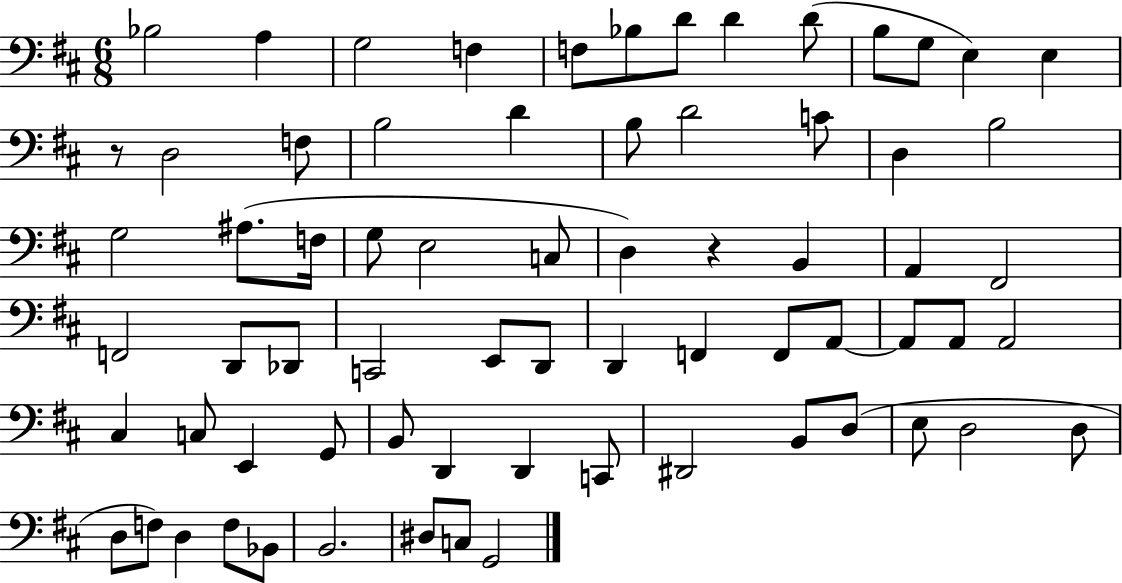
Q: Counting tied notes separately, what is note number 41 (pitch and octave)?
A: F2